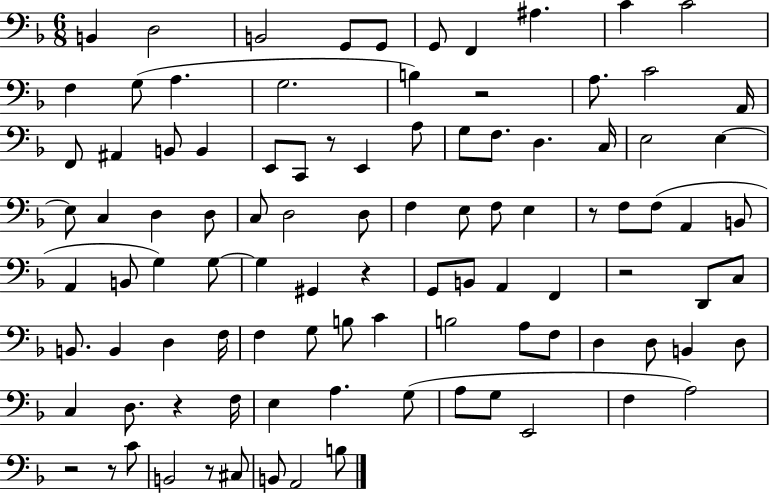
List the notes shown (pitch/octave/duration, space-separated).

B2/q D3/h B2/h G2/e G2/e G2/e F2/q A#3/q. C4/q C4/h F3/q G3/e A3/q. G3/h. B3/q R/h A3/e. C4/h A2/s F2/e A#2/q B2/e B2/q E2/e C2/e R/e E2/q A3/e G3/e F3/e. D3/q. C3/s E3/h E3/q E3/e C3/q D3/q D3/e C3/e D3/h D3/e F3/q E3/e F3/e E3/q R/e F3/e F3/e A2/q B2/e A2/q B2/e G3/q G3/e G3/q G#2/q R/q G2/e B2/e A2/q F2/q R/h D2/e C3/e B2/e. B2/q D3/q F3/s F3/q G3/e B3/e C4/q B3/h A3/e F3/e D3/q D3/e B2/q D3/e C3/q D3/e. R/q F3/s E3/q A3/q. G3/e A3/e G3/e E2/h F3/q A3/h R/h R/e C4/e B2/h R/e C#3/e B2/e A2/h B3/e